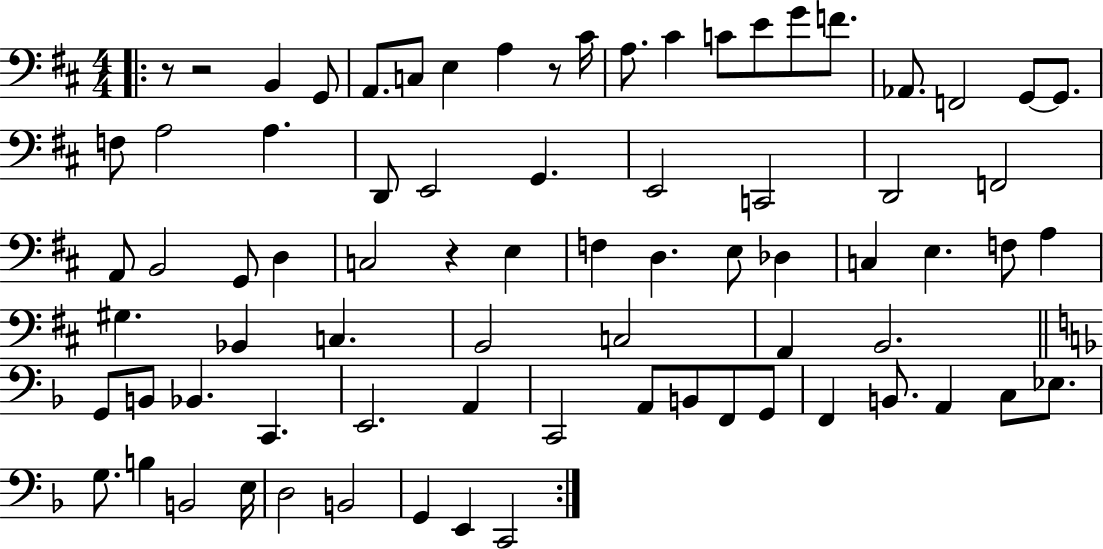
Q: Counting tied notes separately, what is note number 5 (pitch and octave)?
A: E3